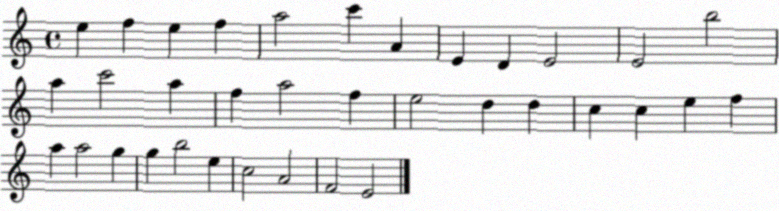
X:1
T:
M:C
L:1/8
K:C
e2 f2 e2 f2 | a4 c'2 A2 | E2 D2 E4 | E4 b4 |
a2 c'4 a2 | f2 a4 f2 | e4 d2 d2 | c2 c2 e2 f2 |
a2 a4 g2 | g2 b4 e2 | c4 A4 | F4 E4 |]